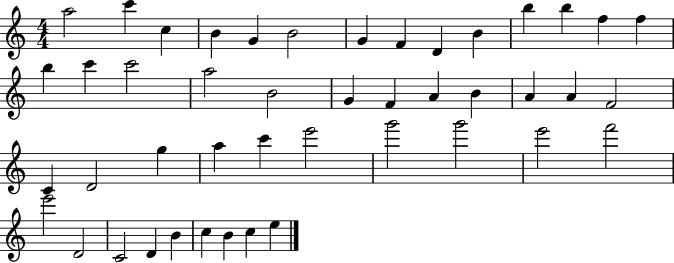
{
  \clef treble
  \numericTimeSignature
  \time 4/4
  \key c \major
  a''2 c'''4 c''4 | b'4 g'4 b'2 | g'4 f'4 d'4 b'4 | b''4 b''4 f''4 f''4 | \break b''4 c'''4 c'''2 | a''2 b'2 | g'4 f'4 a'4 b'4 | a'4 a'4 f'2 | \break c'4 d'2 g''4 | a''4 c'''4 e'''2 | g'''2 g'''2 | e'''2 f'''2 | \break e'''2 d'2 | c'2 d'4 b'4 | c''4 b'4 c''4 e''4 | \bar "|."
}